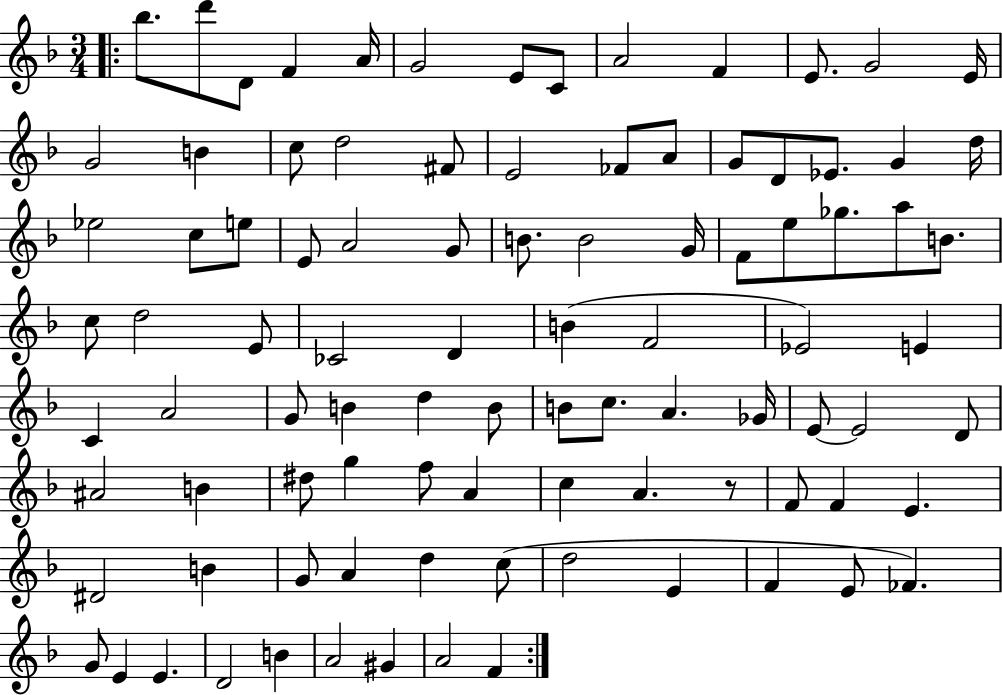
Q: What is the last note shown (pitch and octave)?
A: F4